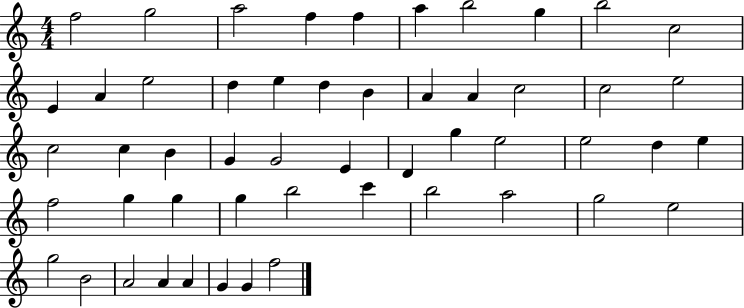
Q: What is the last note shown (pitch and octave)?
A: F5